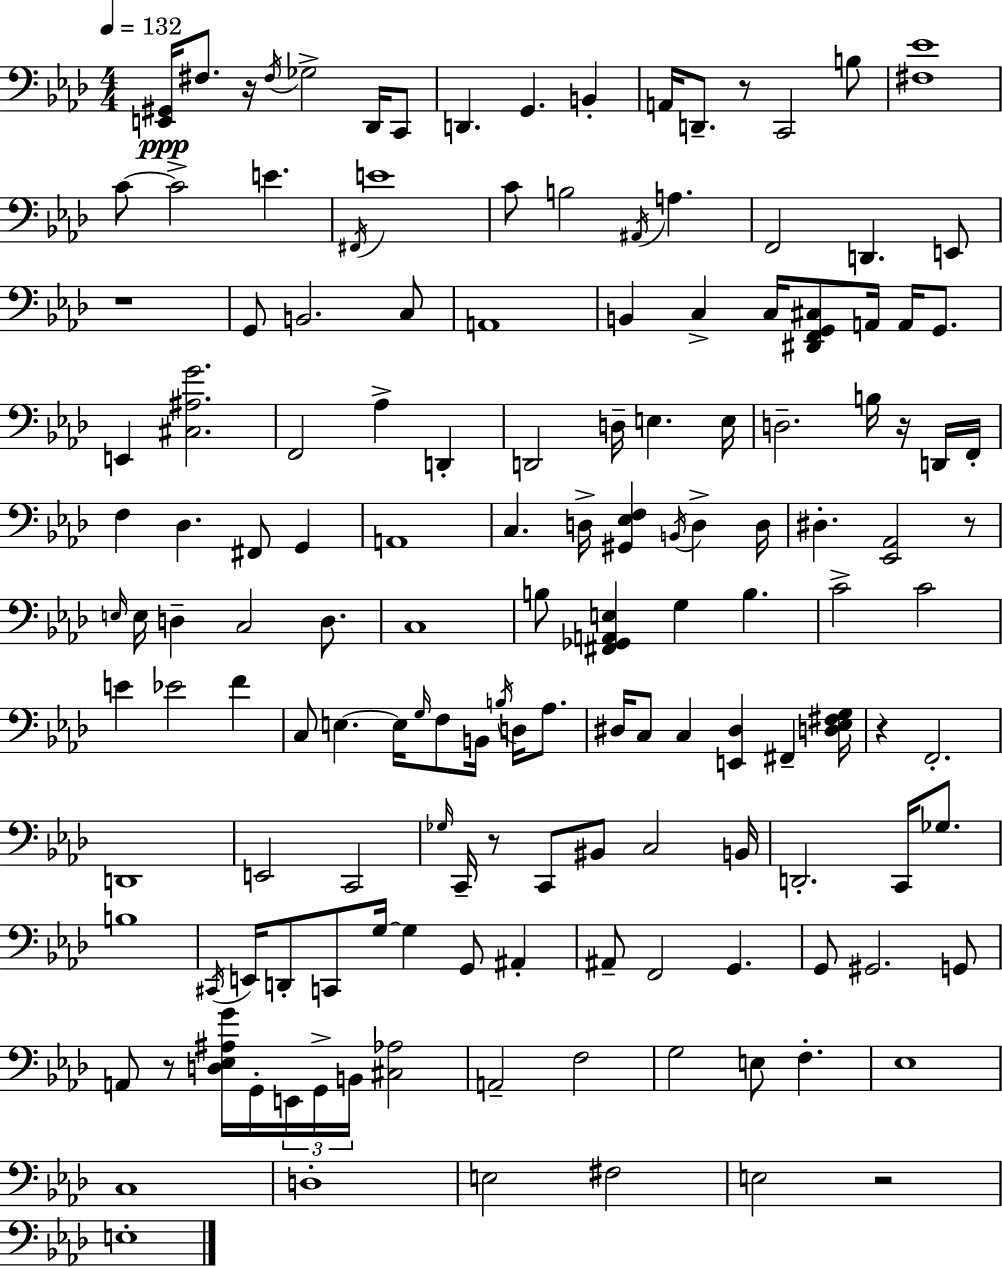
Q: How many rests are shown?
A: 9